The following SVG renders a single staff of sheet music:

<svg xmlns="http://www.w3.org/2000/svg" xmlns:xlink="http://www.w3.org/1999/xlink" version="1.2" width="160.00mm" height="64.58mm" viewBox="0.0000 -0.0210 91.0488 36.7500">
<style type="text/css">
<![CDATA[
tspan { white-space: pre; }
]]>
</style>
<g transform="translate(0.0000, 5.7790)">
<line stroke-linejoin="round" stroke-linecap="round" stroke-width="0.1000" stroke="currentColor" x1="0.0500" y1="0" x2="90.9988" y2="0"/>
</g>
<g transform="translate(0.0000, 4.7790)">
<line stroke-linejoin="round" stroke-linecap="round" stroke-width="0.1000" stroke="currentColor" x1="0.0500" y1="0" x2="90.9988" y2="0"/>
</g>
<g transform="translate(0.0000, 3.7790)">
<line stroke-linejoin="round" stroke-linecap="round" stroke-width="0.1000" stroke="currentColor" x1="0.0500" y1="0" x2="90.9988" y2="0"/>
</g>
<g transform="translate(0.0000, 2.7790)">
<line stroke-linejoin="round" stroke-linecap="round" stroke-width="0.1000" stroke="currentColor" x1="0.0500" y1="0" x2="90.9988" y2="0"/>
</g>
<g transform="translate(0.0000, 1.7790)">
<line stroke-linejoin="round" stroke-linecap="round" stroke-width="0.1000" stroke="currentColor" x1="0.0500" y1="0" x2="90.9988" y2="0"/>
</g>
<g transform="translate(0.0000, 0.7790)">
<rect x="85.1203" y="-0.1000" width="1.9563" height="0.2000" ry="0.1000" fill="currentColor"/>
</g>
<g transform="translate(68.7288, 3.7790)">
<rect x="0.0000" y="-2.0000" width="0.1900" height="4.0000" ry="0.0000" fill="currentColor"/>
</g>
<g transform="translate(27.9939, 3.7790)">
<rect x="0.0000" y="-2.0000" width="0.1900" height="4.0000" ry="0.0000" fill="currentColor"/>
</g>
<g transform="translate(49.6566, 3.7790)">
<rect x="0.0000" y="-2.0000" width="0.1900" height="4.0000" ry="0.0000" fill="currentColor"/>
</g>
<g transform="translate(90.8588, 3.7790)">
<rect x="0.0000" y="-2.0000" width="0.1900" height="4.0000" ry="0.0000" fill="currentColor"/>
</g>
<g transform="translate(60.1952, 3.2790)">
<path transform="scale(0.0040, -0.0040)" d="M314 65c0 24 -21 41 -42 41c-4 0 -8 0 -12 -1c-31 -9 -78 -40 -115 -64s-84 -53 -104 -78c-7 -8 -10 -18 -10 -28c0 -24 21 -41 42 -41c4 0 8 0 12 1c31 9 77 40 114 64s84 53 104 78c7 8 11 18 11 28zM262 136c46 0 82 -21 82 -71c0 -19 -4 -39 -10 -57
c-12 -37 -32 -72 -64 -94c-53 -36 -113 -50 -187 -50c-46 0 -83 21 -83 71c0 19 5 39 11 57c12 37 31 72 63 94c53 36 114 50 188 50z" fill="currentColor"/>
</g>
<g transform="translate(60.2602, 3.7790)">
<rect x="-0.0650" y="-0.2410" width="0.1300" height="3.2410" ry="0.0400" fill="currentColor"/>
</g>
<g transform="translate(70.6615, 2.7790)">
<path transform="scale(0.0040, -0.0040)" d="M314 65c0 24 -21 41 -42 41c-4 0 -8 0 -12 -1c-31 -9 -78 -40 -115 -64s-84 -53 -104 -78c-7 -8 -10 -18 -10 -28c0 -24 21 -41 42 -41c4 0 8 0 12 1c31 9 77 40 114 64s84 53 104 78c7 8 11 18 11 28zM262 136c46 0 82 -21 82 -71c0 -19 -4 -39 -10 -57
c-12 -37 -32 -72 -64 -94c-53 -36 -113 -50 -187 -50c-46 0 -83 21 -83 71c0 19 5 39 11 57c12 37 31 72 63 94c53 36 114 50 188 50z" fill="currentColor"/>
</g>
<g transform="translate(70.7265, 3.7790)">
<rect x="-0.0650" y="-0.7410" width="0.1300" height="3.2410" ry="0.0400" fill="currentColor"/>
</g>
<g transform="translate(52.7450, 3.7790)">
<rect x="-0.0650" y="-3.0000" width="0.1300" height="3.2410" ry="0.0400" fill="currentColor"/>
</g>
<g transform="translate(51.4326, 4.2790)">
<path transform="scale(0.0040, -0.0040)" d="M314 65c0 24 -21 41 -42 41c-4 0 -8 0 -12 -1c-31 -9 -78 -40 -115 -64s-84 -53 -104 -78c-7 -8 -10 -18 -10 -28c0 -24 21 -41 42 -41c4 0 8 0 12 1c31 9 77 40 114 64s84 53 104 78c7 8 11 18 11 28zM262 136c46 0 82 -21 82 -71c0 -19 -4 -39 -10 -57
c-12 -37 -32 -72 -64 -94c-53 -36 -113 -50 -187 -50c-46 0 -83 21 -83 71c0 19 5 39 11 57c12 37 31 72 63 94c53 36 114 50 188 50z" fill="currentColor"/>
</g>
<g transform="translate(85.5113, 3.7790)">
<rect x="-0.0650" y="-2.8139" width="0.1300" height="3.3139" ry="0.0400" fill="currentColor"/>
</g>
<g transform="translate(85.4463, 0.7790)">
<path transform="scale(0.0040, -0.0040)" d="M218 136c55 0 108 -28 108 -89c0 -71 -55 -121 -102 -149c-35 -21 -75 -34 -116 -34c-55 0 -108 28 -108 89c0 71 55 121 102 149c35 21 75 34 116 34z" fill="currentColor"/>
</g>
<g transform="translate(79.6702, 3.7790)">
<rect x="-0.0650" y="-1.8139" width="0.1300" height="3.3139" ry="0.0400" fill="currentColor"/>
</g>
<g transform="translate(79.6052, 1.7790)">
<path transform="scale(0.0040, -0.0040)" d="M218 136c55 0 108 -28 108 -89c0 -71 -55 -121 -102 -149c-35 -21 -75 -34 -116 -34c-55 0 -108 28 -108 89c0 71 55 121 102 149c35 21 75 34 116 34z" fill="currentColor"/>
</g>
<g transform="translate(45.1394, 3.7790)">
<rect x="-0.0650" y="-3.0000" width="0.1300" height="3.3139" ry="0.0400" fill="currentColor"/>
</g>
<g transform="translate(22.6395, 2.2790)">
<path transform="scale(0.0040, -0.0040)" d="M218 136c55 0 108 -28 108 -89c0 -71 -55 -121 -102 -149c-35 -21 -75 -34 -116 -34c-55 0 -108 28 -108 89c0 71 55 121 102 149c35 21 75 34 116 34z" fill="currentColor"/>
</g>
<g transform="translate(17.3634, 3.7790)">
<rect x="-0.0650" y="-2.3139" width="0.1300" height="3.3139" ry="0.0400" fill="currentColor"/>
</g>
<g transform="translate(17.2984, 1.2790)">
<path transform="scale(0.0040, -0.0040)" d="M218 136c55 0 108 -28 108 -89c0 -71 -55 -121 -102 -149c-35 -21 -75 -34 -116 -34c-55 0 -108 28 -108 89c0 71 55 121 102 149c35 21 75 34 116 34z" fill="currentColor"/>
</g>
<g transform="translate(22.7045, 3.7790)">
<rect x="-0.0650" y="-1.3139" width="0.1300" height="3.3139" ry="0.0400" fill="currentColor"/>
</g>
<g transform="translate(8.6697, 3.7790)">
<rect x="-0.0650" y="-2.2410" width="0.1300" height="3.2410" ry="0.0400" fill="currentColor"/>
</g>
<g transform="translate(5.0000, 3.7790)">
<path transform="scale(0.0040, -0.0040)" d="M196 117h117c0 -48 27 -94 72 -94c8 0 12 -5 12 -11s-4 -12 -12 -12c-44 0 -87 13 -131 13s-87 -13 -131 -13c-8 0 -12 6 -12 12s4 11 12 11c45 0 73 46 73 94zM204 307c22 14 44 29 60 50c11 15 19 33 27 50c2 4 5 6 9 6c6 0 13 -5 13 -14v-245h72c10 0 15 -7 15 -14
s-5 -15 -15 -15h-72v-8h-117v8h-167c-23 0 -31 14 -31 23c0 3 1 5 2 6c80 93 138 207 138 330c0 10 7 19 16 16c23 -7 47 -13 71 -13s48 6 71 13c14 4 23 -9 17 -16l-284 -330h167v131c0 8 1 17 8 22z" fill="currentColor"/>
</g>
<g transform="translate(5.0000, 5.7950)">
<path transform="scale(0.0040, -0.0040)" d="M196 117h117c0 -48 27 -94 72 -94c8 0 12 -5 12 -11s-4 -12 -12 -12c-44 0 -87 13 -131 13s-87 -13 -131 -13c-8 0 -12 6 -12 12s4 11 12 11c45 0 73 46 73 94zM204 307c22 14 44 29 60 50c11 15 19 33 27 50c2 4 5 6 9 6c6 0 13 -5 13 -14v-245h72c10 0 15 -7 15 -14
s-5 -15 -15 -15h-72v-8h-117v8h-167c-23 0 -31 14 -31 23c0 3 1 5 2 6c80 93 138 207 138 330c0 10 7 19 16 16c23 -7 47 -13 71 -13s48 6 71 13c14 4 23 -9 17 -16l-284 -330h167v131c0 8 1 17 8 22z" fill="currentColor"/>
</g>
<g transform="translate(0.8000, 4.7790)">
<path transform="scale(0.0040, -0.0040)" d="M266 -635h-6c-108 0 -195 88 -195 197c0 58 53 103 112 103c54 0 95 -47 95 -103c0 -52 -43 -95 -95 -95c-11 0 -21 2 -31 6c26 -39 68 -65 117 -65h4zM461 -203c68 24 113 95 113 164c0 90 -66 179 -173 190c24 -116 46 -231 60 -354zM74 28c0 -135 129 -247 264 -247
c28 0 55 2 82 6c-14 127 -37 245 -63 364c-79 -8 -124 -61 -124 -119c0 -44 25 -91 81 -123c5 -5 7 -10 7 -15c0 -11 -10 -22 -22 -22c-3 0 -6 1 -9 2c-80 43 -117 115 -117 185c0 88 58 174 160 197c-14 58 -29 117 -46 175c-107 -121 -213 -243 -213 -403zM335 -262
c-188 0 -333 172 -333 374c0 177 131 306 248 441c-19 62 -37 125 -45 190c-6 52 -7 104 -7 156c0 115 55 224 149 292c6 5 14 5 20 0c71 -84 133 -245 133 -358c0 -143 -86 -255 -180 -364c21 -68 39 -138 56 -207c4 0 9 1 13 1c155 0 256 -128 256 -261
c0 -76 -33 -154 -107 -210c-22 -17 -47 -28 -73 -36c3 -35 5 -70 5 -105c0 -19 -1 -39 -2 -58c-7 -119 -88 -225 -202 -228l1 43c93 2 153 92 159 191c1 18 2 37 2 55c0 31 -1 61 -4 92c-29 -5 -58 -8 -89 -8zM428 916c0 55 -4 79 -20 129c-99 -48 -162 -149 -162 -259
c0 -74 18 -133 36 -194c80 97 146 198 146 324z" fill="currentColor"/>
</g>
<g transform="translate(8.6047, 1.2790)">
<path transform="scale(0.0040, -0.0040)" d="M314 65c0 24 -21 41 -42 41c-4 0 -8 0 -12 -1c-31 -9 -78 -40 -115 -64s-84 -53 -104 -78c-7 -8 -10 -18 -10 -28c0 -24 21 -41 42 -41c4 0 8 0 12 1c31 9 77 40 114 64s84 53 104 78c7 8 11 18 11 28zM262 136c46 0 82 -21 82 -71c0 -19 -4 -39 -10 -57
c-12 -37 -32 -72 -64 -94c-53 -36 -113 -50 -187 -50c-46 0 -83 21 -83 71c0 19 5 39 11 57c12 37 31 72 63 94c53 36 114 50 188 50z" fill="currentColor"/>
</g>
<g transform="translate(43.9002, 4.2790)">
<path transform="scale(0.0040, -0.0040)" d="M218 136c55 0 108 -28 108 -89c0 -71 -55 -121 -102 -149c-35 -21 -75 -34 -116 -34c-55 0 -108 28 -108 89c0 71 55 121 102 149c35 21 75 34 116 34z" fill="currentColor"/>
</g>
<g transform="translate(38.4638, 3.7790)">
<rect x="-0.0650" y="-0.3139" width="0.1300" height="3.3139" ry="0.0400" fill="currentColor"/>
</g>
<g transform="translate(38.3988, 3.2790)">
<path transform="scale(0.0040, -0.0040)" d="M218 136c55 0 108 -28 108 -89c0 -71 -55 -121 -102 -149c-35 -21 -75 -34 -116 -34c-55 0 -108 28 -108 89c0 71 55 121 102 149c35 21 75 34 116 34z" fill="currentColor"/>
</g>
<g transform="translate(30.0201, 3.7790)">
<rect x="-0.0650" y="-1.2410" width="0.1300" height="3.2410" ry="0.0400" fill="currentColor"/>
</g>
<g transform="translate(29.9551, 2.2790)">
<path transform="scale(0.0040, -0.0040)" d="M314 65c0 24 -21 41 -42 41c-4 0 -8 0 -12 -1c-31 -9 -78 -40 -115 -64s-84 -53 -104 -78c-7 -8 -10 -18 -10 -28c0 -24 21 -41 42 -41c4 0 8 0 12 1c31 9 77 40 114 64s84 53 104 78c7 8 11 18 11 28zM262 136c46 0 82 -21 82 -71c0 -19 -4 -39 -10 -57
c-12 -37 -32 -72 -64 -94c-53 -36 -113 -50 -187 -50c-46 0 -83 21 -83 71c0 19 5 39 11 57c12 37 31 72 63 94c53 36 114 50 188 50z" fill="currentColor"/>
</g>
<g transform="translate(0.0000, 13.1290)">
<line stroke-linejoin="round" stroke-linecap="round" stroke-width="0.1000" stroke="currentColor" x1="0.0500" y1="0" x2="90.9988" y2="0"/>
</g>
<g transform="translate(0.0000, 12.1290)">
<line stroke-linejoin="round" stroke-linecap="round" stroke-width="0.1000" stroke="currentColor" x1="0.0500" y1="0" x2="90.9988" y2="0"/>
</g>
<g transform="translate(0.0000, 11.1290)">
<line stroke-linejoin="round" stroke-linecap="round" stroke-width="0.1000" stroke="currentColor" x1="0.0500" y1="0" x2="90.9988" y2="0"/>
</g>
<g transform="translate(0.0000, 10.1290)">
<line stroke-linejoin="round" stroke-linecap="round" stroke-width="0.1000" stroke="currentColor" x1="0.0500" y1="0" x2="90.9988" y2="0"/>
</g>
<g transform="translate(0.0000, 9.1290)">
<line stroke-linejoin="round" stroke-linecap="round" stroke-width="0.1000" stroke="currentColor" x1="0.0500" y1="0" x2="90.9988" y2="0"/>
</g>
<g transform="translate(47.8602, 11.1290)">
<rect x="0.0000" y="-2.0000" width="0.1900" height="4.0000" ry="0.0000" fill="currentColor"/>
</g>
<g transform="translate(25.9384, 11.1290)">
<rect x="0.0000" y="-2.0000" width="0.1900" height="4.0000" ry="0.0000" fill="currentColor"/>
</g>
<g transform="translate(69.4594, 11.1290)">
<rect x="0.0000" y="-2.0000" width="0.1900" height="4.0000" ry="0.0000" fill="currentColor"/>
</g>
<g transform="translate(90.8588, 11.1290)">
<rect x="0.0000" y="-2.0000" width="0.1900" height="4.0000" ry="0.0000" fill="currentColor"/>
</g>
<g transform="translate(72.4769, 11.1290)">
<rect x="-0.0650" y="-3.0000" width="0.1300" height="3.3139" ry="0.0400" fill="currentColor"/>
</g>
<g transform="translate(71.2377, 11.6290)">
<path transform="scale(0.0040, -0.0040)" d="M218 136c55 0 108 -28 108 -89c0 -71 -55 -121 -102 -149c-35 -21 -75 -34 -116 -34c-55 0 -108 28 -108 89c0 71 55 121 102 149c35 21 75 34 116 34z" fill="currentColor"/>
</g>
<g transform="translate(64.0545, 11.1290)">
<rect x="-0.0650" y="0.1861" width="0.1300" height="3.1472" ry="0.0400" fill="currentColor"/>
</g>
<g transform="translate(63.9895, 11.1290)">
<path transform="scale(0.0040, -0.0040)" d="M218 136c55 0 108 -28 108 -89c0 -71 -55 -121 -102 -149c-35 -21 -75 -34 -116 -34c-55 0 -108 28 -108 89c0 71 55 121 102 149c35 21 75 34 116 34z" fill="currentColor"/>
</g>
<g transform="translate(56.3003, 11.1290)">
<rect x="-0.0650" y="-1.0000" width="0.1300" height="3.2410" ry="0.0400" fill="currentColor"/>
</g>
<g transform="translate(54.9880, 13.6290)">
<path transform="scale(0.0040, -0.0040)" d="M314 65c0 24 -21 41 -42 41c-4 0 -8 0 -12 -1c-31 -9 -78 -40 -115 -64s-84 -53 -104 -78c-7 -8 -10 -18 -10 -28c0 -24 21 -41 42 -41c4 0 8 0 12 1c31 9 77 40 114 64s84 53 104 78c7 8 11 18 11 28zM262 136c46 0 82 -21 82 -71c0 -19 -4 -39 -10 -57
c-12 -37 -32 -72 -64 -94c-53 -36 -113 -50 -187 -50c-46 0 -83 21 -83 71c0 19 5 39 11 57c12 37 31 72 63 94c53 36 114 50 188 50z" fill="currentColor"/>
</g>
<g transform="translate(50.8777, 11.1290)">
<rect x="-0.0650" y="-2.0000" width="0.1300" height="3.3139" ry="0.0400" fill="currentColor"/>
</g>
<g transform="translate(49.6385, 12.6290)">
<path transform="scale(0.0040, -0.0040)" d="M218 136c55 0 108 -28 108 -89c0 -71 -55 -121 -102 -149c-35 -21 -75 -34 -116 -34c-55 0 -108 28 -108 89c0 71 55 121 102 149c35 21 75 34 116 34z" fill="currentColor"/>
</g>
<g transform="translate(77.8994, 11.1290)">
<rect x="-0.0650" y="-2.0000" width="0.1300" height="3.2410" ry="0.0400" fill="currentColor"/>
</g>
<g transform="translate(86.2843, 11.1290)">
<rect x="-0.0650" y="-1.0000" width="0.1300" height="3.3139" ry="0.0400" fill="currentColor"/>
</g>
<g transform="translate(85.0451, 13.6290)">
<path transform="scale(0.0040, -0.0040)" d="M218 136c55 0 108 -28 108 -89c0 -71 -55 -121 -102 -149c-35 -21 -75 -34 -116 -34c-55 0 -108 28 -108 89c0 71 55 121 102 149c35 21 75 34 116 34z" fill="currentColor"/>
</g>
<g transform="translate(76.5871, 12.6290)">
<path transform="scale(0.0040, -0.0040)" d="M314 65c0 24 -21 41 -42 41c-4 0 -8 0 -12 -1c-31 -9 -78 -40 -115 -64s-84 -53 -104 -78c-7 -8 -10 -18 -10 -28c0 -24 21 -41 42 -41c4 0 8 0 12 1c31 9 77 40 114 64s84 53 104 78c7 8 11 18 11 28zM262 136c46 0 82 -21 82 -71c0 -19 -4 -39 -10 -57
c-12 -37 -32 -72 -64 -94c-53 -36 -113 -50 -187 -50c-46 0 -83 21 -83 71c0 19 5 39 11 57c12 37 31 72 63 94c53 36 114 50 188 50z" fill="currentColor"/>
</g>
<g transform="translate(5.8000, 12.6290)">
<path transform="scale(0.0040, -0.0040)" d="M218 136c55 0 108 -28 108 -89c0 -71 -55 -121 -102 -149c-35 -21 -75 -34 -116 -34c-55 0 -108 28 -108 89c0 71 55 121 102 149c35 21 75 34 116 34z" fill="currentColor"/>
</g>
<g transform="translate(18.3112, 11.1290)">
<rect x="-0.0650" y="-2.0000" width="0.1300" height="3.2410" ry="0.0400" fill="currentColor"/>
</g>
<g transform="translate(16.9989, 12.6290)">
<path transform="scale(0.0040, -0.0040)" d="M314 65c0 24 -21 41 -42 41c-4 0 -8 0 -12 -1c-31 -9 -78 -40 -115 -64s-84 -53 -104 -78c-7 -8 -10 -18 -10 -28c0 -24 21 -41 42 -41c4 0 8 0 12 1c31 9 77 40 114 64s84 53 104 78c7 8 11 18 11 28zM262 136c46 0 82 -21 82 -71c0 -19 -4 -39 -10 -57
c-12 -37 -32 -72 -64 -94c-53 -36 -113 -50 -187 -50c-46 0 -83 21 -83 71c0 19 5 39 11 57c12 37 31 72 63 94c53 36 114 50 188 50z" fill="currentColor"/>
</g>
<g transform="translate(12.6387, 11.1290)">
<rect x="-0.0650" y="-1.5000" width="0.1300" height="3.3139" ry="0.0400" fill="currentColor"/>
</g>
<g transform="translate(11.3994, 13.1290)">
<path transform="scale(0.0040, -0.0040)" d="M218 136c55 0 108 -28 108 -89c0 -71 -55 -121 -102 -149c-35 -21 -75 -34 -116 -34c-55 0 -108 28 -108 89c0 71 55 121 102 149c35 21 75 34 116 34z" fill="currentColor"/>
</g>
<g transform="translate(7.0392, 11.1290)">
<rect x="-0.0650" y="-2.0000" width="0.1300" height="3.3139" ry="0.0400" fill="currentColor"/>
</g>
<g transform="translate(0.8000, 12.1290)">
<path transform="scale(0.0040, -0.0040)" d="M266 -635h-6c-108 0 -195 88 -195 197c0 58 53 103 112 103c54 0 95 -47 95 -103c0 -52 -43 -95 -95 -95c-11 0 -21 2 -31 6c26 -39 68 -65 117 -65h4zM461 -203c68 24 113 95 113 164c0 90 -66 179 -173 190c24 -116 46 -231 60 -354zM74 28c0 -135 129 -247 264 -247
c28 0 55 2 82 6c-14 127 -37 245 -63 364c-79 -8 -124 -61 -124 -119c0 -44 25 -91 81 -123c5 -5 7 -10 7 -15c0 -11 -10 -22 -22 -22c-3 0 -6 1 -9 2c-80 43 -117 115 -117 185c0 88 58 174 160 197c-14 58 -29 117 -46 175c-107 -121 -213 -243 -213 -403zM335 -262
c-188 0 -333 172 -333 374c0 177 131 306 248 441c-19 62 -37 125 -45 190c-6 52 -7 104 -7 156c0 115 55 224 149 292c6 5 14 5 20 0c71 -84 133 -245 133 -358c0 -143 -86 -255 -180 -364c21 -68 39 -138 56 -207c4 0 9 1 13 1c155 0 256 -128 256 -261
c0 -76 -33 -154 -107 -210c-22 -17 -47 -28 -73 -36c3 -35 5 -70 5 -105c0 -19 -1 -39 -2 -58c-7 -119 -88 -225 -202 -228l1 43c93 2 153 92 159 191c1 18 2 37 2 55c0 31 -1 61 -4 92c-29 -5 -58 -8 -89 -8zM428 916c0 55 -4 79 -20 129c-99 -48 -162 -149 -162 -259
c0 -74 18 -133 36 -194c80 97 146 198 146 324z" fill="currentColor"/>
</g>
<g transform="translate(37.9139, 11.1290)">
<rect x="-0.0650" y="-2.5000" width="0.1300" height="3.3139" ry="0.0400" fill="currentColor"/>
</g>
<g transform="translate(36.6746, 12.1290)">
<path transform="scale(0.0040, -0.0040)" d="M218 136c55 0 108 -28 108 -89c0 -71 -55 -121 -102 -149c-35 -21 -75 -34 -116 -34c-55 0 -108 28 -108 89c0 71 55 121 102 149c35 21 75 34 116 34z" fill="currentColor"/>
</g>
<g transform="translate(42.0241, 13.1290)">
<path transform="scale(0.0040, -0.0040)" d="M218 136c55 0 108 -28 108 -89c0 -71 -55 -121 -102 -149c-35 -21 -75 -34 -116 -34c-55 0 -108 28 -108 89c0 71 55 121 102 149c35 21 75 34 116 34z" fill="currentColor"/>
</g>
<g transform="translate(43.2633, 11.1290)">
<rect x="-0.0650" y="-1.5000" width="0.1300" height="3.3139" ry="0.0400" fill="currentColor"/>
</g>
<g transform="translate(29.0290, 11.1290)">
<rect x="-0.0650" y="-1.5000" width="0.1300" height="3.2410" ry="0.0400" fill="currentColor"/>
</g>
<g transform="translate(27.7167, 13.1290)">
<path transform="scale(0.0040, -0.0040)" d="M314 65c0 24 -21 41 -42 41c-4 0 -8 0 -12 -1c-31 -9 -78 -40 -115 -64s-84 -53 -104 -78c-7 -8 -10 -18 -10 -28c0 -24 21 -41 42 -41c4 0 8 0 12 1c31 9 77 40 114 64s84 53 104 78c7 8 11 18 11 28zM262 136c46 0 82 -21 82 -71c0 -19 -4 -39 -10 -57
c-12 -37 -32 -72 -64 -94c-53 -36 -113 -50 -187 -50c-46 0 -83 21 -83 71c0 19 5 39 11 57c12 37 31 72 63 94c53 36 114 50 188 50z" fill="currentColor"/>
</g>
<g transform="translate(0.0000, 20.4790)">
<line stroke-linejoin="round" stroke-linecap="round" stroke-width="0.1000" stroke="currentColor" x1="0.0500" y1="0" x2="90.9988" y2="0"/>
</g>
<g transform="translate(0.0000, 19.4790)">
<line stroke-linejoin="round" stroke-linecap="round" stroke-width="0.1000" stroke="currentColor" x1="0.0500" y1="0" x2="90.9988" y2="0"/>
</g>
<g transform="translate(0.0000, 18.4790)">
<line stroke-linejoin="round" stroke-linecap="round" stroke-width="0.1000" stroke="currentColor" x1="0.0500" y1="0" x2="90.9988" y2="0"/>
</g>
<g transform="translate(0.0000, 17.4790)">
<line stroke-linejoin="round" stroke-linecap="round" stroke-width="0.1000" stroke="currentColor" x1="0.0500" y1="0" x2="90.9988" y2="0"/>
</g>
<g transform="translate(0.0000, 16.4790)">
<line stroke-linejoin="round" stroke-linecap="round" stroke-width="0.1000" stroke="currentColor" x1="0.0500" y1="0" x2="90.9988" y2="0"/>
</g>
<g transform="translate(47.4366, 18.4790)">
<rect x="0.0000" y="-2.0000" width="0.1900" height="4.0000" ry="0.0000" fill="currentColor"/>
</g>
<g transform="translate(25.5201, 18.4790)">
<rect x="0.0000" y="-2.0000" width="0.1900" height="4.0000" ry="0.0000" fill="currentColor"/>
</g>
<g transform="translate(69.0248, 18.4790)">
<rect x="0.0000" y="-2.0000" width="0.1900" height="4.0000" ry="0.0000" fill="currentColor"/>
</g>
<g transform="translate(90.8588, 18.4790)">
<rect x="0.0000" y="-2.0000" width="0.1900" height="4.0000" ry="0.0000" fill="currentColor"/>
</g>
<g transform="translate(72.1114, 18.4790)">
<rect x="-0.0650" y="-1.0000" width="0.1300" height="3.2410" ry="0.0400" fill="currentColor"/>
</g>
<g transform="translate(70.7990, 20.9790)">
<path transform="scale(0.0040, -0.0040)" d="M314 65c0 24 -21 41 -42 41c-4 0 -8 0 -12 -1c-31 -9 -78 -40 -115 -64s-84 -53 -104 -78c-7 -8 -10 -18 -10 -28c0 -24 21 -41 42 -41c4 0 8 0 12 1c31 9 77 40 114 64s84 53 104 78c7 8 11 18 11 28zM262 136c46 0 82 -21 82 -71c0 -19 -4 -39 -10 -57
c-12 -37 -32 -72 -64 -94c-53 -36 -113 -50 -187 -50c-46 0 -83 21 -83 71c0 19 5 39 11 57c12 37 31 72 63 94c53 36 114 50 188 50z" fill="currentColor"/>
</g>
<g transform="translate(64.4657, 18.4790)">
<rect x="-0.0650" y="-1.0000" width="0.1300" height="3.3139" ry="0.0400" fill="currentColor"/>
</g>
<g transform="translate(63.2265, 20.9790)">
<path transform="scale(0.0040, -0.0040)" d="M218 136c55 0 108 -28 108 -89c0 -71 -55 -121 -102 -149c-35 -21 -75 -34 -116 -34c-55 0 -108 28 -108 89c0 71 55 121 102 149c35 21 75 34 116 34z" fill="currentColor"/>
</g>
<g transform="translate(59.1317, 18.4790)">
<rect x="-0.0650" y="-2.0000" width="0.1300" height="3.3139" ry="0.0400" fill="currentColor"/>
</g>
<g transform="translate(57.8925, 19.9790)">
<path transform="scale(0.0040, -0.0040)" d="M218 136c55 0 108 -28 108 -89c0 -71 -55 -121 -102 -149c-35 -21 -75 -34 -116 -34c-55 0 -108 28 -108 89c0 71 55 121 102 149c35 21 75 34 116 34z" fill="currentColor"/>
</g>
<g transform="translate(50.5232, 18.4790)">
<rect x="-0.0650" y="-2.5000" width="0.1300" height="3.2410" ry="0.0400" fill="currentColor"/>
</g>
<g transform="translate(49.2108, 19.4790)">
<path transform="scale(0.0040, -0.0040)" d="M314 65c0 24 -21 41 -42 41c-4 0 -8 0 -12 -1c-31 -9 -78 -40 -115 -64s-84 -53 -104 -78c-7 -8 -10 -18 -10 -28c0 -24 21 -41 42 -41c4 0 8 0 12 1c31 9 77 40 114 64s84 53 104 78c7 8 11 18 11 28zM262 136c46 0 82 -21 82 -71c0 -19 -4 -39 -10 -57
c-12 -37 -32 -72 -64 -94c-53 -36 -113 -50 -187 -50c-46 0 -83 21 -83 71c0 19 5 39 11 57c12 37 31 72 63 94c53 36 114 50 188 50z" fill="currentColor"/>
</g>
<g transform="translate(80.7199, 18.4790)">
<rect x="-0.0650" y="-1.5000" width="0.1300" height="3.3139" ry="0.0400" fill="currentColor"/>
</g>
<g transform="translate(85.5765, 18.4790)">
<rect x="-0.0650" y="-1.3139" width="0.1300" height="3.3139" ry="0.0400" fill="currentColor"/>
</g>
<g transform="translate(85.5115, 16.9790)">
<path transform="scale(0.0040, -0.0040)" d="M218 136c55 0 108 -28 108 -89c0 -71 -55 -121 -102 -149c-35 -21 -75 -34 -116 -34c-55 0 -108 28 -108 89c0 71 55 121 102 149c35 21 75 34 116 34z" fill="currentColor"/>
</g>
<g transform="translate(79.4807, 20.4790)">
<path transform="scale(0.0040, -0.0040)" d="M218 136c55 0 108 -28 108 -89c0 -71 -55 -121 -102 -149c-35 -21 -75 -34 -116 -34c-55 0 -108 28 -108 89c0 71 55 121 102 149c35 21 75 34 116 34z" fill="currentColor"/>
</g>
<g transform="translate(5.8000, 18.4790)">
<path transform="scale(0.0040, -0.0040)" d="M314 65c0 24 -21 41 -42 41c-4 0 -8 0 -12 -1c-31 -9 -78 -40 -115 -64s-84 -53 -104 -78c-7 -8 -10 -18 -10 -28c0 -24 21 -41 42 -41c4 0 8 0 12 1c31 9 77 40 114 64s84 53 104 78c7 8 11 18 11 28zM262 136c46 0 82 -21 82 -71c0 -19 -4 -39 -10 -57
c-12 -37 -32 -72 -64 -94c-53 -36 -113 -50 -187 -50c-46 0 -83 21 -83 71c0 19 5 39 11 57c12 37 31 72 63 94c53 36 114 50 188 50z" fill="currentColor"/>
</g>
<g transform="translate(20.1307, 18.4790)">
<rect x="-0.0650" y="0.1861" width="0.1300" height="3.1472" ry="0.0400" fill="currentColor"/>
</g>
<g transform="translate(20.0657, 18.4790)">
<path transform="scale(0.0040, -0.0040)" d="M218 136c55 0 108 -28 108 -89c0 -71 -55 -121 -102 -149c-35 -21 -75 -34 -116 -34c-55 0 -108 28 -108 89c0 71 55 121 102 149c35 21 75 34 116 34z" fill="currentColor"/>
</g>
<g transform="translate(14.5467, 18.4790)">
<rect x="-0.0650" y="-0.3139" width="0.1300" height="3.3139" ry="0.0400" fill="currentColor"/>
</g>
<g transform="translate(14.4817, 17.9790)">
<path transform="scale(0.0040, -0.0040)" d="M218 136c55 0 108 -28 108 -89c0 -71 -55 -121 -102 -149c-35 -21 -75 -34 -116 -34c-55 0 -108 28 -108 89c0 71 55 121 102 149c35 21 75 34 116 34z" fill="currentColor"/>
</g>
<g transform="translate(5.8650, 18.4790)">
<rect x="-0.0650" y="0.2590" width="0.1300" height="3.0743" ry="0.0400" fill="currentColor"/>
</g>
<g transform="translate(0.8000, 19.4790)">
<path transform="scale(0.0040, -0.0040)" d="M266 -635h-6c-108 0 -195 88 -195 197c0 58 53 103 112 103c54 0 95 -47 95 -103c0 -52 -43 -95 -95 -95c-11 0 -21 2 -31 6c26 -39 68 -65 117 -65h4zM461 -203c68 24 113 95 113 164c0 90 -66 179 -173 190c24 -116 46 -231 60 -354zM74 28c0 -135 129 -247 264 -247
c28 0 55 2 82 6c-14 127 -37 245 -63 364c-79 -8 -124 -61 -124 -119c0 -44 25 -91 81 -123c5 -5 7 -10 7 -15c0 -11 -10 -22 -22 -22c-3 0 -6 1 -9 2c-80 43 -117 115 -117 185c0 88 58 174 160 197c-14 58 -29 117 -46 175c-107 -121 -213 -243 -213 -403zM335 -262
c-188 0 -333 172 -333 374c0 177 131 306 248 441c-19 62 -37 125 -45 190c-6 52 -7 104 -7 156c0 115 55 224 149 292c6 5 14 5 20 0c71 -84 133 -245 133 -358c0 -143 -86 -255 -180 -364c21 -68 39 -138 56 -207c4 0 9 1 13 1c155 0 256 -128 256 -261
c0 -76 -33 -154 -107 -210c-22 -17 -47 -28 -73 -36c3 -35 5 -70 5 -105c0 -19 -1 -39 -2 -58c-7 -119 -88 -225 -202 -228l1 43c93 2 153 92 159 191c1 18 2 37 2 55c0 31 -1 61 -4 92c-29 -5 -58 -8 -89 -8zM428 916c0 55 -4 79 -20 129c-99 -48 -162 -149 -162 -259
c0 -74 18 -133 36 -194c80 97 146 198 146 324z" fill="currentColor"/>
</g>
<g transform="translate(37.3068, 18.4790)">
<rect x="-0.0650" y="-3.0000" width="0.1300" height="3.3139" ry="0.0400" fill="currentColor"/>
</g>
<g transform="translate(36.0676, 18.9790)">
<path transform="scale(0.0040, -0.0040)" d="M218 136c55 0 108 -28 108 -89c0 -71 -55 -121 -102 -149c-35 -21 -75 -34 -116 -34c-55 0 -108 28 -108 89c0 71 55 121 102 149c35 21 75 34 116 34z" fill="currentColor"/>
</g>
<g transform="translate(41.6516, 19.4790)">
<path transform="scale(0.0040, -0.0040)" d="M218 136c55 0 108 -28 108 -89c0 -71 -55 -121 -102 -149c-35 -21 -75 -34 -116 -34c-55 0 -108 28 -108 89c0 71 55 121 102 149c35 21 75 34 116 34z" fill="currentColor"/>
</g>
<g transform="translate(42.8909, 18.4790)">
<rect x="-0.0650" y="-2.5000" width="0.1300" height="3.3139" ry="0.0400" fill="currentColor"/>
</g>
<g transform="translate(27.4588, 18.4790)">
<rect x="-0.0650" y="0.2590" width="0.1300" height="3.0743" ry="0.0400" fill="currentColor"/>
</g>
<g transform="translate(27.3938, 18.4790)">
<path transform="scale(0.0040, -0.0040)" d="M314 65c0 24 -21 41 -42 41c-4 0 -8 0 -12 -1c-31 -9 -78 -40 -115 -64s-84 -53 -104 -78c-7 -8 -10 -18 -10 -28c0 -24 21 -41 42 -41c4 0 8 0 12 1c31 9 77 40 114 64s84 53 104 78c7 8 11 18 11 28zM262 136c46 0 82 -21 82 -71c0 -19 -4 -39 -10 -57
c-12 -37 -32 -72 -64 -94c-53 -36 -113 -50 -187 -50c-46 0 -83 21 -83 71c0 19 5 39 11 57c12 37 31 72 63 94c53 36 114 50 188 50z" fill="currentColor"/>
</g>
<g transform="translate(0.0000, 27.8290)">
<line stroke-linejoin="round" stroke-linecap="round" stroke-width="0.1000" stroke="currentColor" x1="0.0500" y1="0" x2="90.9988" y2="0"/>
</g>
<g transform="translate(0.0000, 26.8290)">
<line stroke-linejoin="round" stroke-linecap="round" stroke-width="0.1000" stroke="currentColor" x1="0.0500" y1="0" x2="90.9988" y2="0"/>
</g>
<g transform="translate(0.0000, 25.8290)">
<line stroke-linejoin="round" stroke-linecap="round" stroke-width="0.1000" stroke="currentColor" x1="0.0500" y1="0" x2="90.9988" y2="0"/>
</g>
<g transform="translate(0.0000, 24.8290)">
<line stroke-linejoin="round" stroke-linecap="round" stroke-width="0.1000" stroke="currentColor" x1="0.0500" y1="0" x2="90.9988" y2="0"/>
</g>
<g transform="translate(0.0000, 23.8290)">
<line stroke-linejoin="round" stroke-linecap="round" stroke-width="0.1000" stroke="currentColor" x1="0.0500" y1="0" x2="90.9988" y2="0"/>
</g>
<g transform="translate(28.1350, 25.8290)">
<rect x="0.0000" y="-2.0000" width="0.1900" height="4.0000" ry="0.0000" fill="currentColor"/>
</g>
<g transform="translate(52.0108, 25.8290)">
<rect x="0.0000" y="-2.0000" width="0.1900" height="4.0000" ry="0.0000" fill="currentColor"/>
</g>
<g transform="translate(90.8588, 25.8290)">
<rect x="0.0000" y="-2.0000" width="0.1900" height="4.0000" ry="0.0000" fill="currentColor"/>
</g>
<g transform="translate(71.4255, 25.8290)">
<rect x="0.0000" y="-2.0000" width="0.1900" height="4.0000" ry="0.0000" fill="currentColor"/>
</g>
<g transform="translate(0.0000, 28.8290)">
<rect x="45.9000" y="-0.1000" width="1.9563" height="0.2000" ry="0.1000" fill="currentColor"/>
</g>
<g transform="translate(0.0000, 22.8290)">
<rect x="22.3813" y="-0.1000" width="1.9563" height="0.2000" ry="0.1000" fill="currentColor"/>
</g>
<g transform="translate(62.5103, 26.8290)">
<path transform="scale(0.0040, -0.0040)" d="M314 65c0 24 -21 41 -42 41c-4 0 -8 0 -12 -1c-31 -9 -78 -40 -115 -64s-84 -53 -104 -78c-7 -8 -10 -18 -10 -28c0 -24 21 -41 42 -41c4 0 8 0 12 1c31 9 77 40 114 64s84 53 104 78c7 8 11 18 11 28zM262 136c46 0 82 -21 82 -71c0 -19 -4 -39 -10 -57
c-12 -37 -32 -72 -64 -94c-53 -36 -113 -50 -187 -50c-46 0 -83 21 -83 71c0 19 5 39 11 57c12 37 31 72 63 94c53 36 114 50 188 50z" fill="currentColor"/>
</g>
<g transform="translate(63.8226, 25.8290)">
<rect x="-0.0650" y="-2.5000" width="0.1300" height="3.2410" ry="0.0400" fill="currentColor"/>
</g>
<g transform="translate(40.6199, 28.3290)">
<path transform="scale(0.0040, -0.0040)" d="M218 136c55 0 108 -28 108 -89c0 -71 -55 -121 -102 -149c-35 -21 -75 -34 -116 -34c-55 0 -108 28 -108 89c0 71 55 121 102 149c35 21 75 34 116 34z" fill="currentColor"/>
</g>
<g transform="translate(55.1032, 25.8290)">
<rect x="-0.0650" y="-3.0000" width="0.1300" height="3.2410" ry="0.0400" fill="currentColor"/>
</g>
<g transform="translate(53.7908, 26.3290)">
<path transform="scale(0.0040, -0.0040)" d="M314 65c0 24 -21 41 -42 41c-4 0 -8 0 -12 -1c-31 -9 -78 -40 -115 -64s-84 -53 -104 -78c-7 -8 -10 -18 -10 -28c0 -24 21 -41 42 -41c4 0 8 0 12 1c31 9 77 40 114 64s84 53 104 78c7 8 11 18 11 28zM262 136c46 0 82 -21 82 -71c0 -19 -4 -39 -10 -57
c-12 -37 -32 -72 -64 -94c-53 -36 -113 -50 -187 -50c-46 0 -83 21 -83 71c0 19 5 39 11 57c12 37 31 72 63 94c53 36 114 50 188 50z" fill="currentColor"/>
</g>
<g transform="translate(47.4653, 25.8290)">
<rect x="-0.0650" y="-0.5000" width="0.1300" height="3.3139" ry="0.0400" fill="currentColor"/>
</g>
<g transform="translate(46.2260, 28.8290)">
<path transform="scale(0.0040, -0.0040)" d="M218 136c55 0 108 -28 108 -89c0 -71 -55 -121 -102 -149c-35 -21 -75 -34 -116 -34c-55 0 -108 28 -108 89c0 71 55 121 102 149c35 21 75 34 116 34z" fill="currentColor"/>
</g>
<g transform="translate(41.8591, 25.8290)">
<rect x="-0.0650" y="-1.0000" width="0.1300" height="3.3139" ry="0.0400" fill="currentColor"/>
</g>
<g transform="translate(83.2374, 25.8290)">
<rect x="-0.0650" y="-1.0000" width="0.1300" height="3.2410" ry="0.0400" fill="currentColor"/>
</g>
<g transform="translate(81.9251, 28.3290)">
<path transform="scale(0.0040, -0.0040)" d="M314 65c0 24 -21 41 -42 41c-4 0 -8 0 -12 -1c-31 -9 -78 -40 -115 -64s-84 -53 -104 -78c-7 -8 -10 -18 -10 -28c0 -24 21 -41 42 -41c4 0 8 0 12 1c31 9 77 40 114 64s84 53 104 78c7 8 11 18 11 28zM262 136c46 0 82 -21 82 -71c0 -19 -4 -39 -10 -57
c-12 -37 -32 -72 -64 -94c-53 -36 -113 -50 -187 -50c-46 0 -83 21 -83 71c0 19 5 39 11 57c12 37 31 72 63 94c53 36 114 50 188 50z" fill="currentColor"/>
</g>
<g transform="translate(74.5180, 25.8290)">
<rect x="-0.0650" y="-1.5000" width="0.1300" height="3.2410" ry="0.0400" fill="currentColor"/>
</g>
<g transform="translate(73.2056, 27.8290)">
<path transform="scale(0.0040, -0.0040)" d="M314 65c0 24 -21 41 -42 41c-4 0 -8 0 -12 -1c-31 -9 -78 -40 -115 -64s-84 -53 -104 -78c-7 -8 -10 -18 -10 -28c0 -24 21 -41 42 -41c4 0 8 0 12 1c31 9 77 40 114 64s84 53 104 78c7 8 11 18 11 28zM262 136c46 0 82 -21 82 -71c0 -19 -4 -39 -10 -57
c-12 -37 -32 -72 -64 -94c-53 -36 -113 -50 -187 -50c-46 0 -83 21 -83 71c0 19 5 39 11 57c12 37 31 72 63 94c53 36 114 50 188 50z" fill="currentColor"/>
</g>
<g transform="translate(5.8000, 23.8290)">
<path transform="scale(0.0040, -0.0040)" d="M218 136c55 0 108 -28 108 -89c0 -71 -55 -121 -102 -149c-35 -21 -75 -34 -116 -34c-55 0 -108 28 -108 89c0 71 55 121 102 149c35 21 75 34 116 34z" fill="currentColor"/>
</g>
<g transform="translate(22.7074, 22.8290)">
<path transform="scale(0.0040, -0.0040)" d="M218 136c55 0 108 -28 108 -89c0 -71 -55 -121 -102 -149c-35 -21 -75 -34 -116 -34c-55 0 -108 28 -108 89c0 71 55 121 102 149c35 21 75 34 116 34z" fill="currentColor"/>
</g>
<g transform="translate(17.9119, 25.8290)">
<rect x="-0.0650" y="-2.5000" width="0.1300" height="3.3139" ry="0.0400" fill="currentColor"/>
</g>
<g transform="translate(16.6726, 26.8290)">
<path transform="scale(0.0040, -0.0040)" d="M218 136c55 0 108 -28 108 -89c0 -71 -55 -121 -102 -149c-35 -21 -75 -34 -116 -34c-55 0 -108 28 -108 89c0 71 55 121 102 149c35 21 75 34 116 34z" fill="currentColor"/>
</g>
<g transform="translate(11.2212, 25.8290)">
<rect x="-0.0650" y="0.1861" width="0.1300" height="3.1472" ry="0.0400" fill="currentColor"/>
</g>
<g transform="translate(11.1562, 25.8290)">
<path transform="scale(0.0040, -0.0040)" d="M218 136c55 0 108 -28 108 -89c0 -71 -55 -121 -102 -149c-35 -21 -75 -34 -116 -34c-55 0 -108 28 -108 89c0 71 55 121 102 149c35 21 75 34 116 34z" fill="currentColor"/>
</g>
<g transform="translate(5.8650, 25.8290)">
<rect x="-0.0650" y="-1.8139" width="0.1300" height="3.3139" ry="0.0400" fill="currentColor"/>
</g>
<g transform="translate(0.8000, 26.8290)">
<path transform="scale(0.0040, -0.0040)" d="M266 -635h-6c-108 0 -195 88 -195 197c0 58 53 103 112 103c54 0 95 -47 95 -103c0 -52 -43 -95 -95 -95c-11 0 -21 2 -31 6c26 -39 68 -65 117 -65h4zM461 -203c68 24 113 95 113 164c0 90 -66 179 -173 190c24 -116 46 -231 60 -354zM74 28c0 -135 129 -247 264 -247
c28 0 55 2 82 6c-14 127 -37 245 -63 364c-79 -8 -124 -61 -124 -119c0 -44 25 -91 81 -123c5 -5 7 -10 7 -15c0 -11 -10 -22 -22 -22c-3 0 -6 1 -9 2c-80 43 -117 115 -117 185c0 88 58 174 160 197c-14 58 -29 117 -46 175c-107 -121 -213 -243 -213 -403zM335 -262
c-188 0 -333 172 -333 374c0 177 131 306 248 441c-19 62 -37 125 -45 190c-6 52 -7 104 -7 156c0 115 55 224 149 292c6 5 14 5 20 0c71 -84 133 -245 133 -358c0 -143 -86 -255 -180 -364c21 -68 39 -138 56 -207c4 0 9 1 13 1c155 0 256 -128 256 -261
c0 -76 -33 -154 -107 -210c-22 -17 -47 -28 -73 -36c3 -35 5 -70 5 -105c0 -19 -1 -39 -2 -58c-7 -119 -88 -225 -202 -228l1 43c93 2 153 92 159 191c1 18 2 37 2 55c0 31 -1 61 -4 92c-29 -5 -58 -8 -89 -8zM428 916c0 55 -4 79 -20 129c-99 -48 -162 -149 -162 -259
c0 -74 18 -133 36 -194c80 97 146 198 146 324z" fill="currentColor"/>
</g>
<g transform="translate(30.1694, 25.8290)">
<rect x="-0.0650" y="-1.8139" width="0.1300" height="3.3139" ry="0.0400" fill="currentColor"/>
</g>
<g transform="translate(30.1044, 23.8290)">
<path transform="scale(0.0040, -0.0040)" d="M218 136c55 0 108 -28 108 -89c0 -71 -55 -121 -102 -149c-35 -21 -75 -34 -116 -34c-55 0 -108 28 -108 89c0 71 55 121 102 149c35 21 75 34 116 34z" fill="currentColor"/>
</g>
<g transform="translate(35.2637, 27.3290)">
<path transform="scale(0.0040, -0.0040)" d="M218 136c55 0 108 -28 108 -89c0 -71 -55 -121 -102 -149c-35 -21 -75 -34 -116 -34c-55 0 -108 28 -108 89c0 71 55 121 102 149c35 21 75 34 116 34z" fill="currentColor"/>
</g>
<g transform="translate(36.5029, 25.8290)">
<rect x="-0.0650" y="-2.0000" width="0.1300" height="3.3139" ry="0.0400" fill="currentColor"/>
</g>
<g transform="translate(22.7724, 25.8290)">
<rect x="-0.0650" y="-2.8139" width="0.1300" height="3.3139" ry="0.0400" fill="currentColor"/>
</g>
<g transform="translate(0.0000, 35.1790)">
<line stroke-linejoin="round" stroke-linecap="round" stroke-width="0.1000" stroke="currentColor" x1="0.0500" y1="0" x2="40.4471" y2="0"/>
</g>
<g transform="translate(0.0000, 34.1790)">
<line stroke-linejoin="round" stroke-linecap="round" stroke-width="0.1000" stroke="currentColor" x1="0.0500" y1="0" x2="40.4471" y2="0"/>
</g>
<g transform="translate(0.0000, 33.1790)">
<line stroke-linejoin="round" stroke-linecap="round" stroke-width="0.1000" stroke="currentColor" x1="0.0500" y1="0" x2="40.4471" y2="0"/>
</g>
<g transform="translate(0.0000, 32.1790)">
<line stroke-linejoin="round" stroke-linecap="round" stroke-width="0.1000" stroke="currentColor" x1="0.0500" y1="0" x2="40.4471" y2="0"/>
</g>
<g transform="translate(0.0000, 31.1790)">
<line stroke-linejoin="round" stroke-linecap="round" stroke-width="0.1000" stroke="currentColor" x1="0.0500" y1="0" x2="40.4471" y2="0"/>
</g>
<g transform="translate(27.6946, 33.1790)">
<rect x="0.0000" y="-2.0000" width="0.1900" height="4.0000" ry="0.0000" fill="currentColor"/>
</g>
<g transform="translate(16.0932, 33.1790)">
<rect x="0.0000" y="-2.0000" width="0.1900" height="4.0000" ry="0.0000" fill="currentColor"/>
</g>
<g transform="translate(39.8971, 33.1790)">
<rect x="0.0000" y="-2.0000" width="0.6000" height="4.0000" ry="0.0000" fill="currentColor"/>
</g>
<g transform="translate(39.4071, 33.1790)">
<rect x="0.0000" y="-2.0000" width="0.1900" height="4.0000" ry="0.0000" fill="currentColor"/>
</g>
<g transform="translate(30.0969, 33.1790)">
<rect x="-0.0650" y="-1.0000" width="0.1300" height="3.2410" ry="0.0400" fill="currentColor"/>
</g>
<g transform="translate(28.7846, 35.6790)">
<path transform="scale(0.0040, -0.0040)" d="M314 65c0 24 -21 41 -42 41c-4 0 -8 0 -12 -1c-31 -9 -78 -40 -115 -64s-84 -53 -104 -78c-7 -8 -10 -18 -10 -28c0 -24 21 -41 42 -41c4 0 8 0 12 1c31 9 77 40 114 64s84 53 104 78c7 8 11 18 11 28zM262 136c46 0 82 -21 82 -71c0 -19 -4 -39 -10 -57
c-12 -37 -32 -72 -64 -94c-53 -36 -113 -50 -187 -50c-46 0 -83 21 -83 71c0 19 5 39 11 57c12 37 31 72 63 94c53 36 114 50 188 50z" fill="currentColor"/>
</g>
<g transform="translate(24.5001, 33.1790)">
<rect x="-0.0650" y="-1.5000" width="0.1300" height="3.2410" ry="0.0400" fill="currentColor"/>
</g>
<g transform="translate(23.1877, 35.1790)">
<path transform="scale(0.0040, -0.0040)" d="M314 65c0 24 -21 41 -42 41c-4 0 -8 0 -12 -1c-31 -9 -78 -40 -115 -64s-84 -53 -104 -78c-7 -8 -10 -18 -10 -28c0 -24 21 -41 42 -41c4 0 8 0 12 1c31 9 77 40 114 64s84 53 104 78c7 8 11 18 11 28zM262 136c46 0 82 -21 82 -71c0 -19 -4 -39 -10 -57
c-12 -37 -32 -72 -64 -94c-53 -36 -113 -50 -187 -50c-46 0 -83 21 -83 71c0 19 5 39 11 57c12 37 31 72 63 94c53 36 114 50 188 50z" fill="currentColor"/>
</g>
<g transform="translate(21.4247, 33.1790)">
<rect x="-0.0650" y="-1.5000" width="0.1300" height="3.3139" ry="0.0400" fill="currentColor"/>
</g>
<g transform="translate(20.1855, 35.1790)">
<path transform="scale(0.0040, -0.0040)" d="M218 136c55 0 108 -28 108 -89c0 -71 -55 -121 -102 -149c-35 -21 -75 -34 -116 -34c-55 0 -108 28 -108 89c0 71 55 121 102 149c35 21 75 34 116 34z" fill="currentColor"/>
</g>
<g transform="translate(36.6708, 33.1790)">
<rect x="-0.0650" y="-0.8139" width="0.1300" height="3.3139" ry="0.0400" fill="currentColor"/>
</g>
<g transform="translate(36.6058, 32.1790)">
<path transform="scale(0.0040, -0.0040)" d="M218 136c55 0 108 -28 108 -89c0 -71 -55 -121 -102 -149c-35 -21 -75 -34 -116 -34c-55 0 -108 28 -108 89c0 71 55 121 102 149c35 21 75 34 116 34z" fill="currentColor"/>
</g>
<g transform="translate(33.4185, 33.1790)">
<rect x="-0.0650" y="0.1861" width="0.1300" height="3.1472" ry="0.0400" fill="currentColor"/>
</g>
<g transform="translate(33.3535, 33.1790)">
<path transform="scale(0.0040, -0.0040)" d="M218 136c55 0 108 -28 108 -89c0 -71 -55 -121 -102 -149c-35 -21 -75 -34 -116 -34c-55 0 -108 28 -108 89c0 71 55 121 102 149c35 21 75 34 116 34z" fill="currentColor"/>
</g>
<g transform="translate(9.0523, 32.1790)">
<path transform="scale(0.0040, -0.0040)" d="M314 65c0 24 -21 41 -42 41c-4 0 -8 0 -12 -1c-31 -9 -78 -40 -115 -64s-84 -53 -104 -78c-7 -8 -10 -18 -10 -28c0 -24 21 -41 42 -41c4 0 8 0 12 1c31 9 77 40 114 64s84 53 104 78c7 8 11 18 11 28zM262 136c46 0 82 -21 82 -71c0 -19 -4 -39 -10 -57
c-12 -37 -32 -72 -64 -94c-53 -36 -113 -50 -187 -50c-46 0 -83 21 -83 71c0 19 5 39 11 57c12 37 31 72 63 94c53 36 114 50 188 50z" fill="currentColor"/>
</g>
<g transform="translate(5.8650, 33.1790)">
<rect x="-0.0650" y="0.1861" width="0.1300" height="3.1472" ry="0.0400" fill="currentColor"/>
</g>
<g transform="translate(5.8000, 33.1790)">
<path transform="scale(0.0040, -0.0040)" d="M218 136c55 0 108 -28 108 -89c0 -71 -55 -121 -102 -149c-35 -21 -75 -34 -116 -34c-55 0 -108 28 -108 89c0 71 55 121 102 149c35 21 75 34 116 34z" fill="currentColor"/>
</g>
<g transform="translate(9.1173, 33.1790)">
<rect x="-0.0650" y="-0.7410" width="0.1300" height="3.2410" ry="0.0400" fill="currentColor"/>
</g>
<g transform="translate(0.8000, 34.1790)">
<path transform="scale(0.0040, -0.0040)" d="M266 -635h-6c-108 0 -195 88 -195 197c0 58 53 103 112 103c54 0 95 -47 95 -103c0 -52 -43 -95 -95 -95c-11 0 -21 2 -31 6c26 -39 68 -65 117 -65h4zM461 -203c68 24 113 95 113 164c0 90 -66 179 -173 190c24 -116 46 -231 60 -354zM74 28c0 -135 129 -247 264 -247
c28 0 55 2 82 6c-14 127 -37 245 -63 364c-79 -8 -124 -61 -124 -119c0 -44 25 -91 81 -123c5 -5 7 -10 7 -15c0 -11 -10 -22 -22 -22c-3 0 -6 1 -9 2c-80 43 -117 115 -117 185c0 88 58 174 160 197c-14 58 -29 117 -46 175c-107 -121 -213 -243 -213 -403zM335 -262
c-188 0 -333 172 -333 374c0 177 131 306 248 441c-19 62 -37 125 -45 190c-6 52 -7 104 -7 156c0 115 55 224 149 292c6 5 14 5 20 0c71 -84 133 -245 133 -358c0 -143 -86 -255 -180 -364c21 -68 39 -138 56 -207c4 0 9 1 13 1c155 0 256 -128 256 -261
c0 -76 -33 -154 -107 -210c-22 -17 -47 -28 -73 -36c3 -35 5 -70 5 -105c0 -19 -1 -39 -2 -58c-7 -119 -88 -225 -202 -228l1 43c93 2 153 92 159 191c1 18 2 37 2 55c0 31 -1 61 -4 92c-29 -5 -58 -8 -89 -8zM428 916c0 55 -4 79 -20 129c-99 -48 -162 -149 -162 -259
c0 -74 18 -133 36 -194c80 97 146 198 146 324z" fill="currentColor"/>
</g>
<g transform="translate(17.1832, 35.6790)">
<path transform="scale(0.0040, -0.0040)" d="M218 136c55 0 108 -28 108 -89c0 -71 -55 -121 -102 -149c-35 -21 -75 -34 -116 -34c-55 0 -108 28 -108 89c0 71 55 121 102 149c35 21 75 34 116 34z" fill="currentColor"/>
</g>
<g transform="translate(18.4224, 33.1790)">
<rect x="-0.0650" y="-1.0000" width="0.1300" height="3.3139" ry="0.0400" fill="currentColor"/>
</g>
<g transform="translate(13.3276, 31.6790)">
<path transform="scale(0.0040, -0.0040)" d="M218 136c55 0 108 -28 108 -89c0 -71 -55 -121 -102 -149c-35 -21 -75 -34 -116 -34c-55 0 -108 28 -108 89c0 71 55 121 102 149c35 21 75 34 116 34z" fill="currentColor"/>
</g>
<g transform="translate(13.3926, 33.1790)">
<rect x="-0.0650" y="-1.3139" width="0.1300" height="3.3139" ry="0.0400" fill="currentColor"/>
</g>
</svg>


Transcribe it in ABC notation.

X:1
T:
M:4/4
L:1/8
K:C
g4 g2 e2 | e4 c2 A2 | A4 c4 | d4 f2 a2 |
F2 E2 F4 | E4 G2 E2 | F2 D4 B2 | A2 F4 D2 |
B4 c2 B2 | B4 A2 G2 | G4 F2 D2 | D4 E2 e2 |
f2 B2 G2 a2 | f2 F2 D2 C2 | A4 G4 | E4 D4 |
B2 d4 e2 | D2 E2 E4 | D4 B2 d2 |]